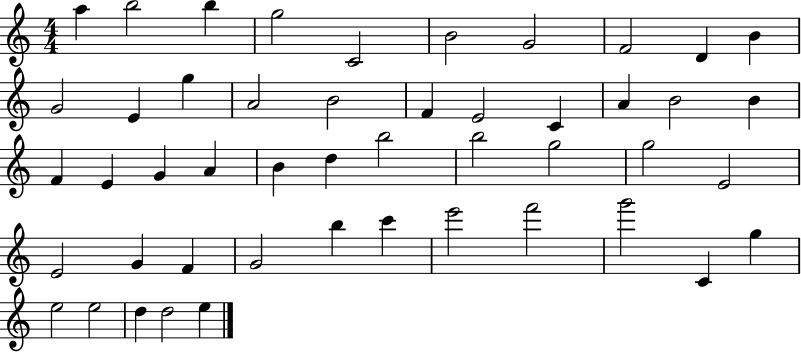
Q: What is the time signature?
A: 4/4